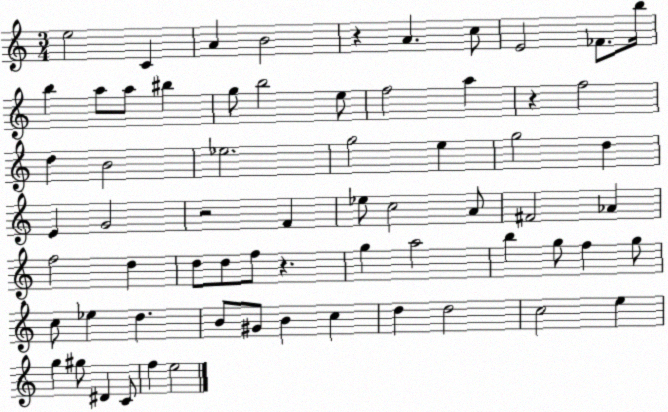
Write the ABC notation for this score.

X:1
T:
M:3/4
L:1/8
K:C
e4 C2 | A2 B4 | z2 A3 c | E4 _F3/2 b/2 |
b2 a a ^b2 | g b4 e | f4 a2 | z2 f4 |
d2 B4 | _e6 | g4 e2 | g4 d2 |
E2 G4 | z4 F2 | _e c4 A | ^F4 _A2 |
f4 d2 | d d f z3 | g2 a4 | b2 g f2 g |
c _e2 d3 | B ^G B2 c2 | d2 d4 | c4 e2 |
g2 ^g ^D2 C | f2 e4 |]